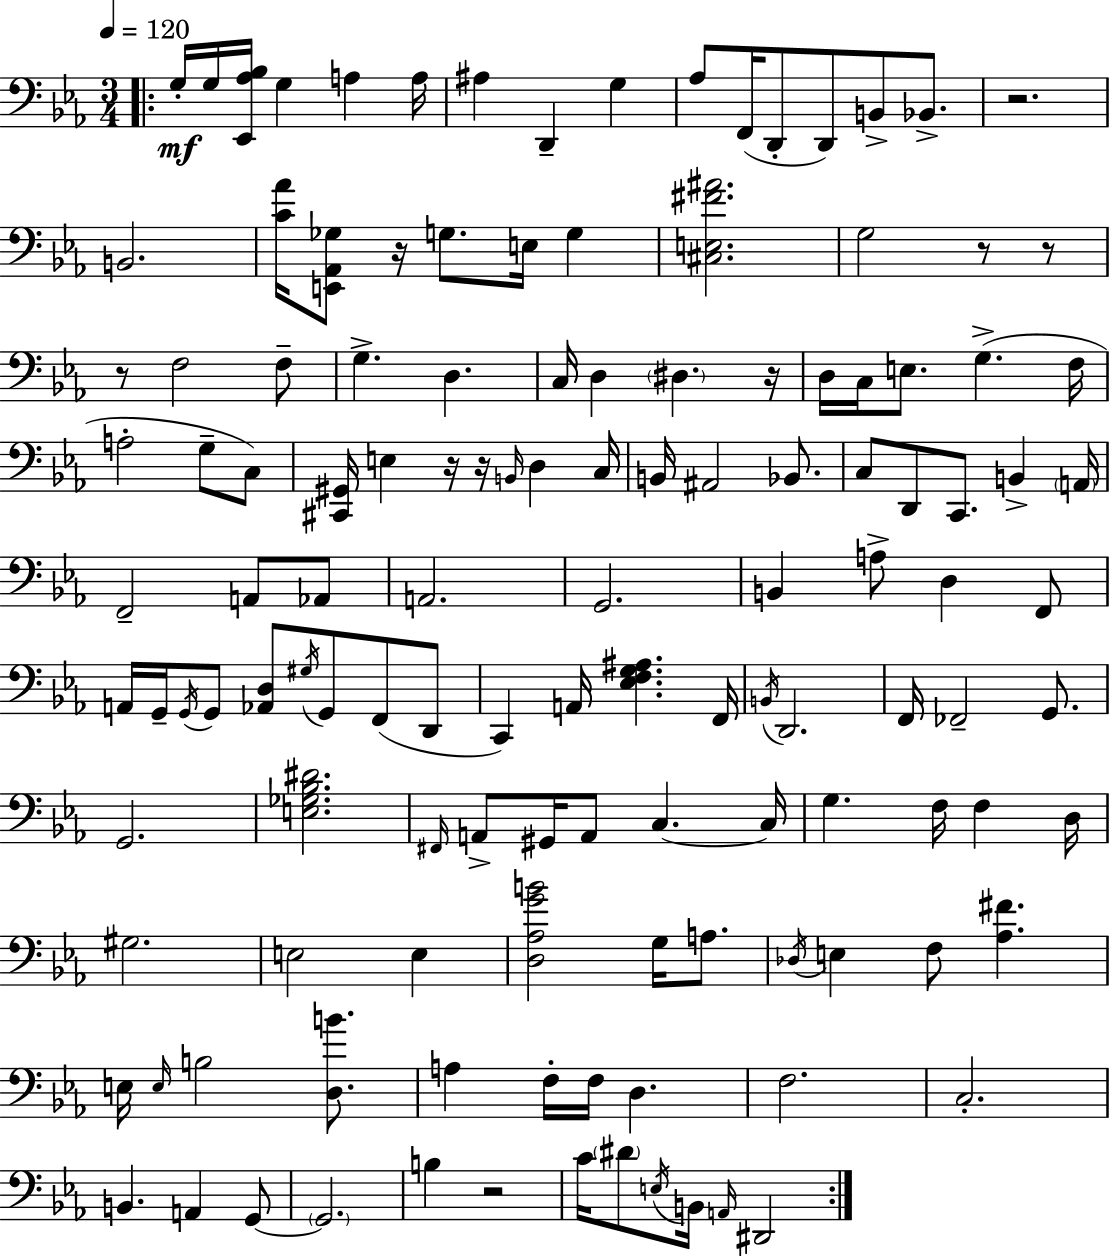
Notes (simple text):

G3/s G3/s [Eb2,Ab3,Bb3]/s G3/q A3/q A3/s A#3/q D2/q G3/q Ab3/e F2/s D2/e D2/e B2/e Bb2/e. R/h. B2/h. [C4,Ab4]/s [E2,Ab2,Gb3]/e R/s G3/e. E3/s G3/q [C#3,E3,F#4,A#4]/h. G3/h R/e R/e R/e F3/h F3/e G3/q. D3/q. C3/s D3/q D#3/q. R/s D3/s C3/s E3/e. G3/q. F3/s A3/h G3/e C3/e [C#2,G#2]/s E3/q R/s R/s {B2/s} D3/q C3/s B2/s A#2/h Bb2/e. C3/e D2/e C2/e. B2/q A2/s F2/h A2/e Ab2/e A2/h. G2/h. B2/q A3/e D3/q F2/e A2/s G2/s {G2/s} G2/e [Ab2,D3]/e {G#3/s} G2/e F2/e D2/e C2/q A2/s [Eb3,F3,G3,A#3]/q. F2/s {B2/s} D2/h. F2/s Fb2/h G2/e. G2/h. [E3,Gb3,Bb3,D#4]/h. {F#2/s} A2/e G#2/s A2/e C3/q. C3/s G3/q. F3/s F3/q D3/s G#3/h. E3/h E3/q [D3,Ab3,G4,B4]/h G3/s A3/e. {Db3/s} E3/q F3/e [Ab3,F#4]/q. E3/s {E3/s} B3/h [D3,B4]/e. A3/q F3/s F3/s D3/q. F3/h. C3/h. B2/q. A2/q G2/e G2/h. B3/q R/h C4/s D#4/e {E3/s} B2/s {A2/s} D#2/h